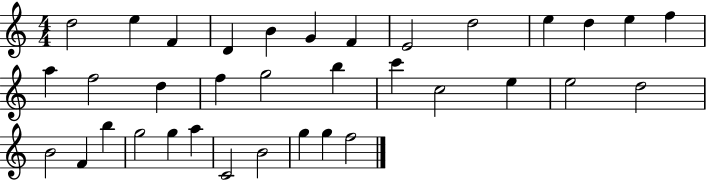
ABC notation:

X:1
T:
M:4/4
L:1/8
K:C
d4 e2 F2 | D2 B2 G2 F2 | E4 d4 | e2 d2 e2 f2 |
a2 f4 d2 | f2 g4 b2 | c'2 c4 e2 | e4 d4 |
B4 F2 b2 | g4 g2 a2 | C4 B4 | g2 g2 f4 |]